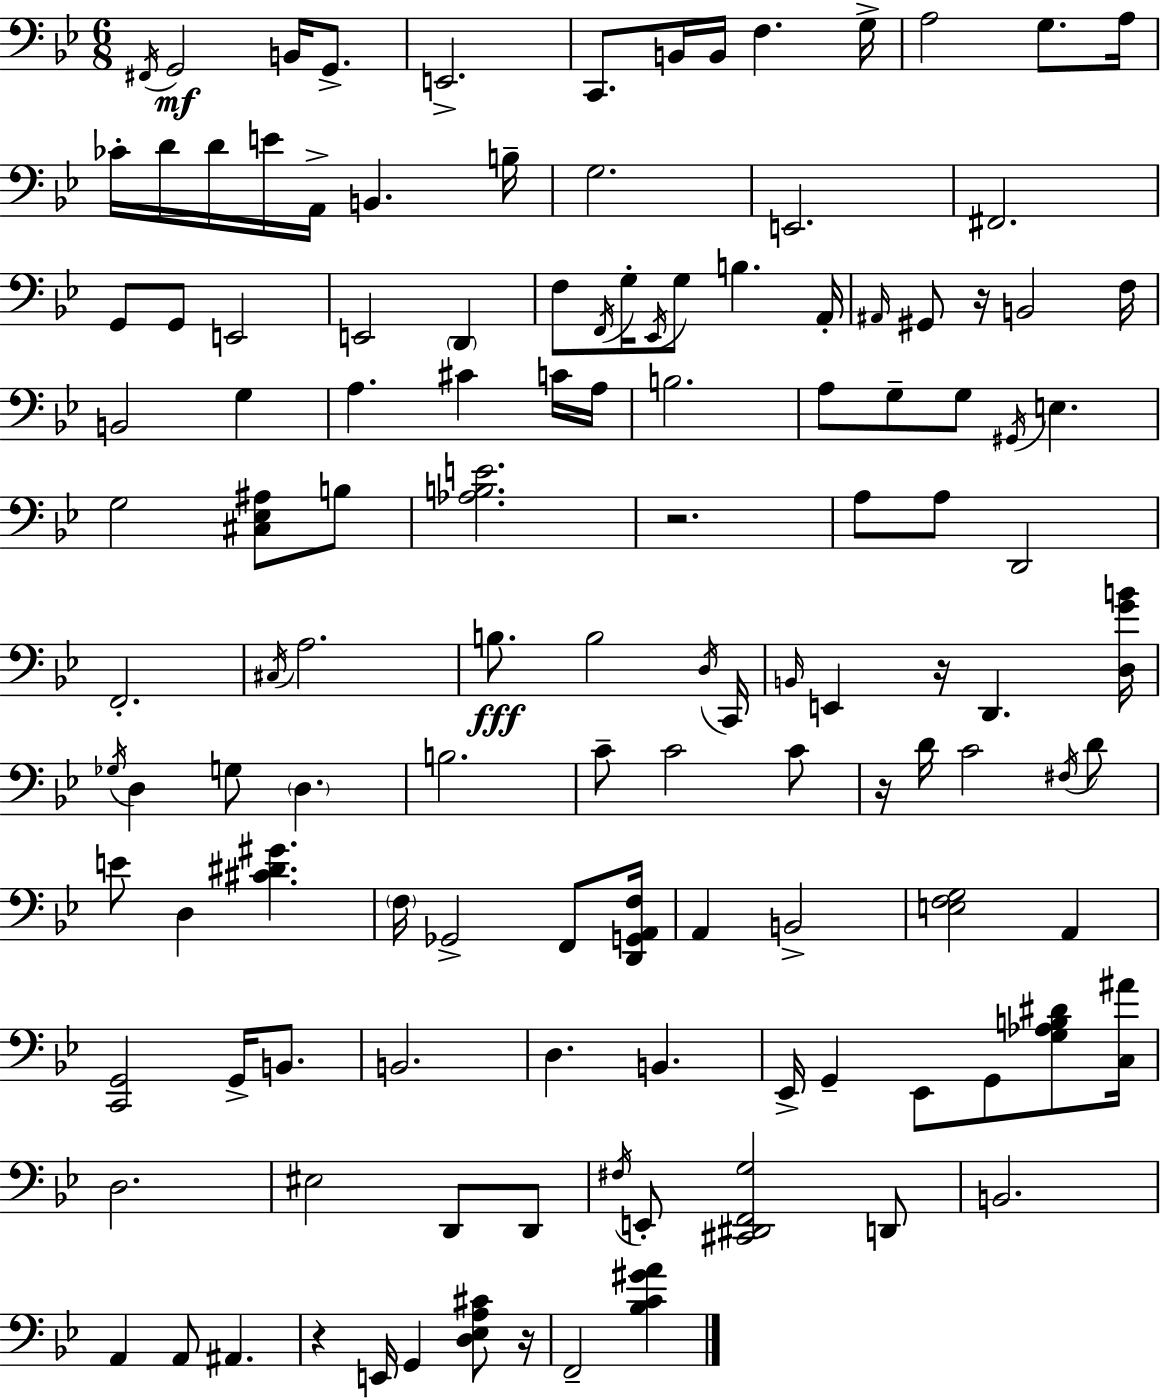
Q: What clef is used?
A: bass